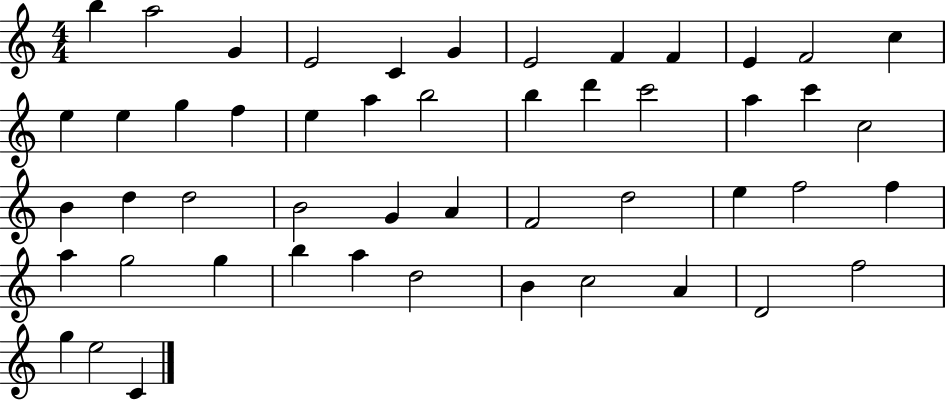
{
  \clef treble
  \numericTimeSignature
  \time 4/4
  \key c \major
  b''4 a''2 g'4 | e'2 c'4 g'4 | e'2 f'4 f'4 | e'4 f'2 c''4 | \break e''4 e''4 g''4 f''4 | e''4 a''4 b''2 | b''4 d'''4 c'''2 | a''4 c'''4 c''2 | \break b'4 d''4 d''2 | b'2 g'4 a'4 | f'2 d''2 | e''4 f''2 f''4 | \break a''4 g''2 g''4 | b''4 a''4 d''2 | b'4 c''2 a'4 | d'2 f''2 | \break g''4 e''2 c'4 | \bar "|."
}